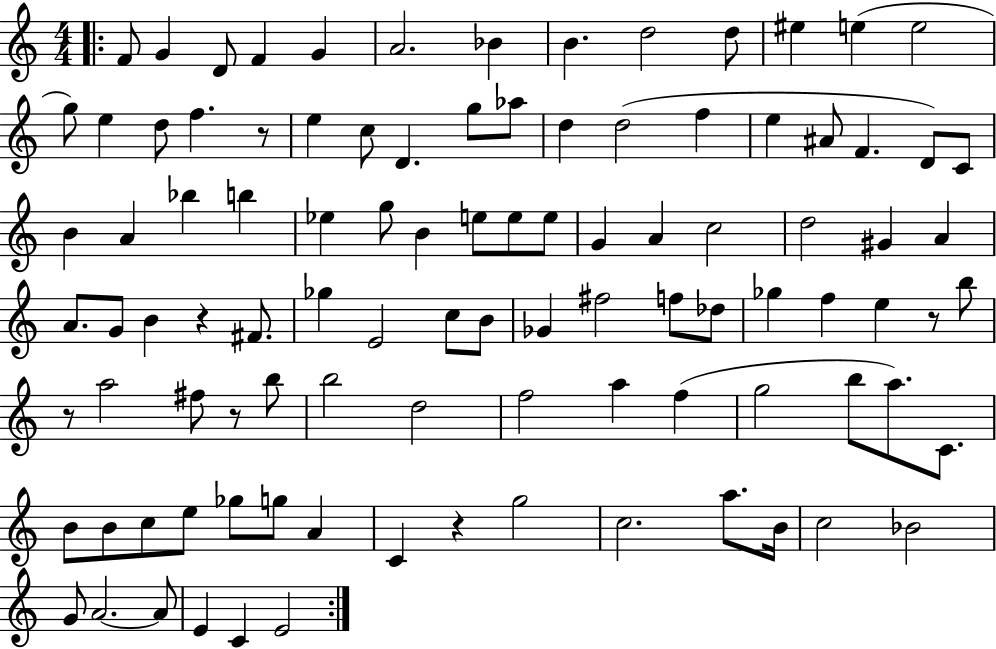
F4/e G4/q D4/e F4/q G4/q A4/h. Bb4/q B4/q. D5/h D5/e E#5/q E5/q E5/h G5/e E5/q D5/e F5/q. R/e E5/q C5/e D4/q. G5/e Ab5/e D5/q D5/h F5/q E5/q A#4/e F4/q. D4/e C4/e B4/q A4/q Bb5/q B5/q Eb5/q G5/e B4/q E5/e E5/e E5/e G4/q A4/q C5/h D5/h G#4/q A4/q A4/e. G4/e B4/q R/q F#4/e. Gb5/q E4/h C5/e B4/e Gb4/q F#5/h F5/e Db5/e Gb5/q F5/q E5/q R/e B5/e R/e A5/h F#5/e R/e B5/e B5/h D5/h F5/h A5/q F5/q G5/h B5/e A5/e. C4/e. B4/e B4/e C5/e E5/e Gb5/e G5/e A4/q C4/q R/q G5/h C5/h. A5/e. B4/s C5/h Bb4/h G4/e A4/h. A4/e E4/q C4/q E4/h